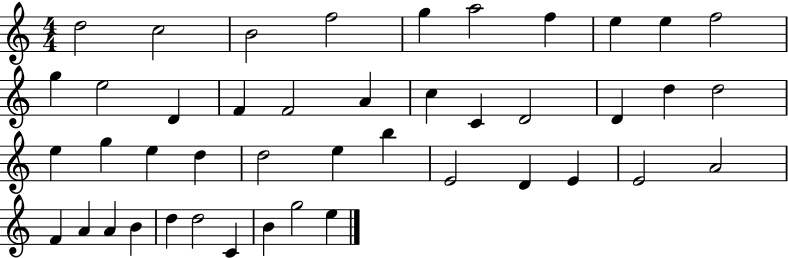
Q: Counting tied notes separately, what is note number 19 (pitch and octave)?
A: D4